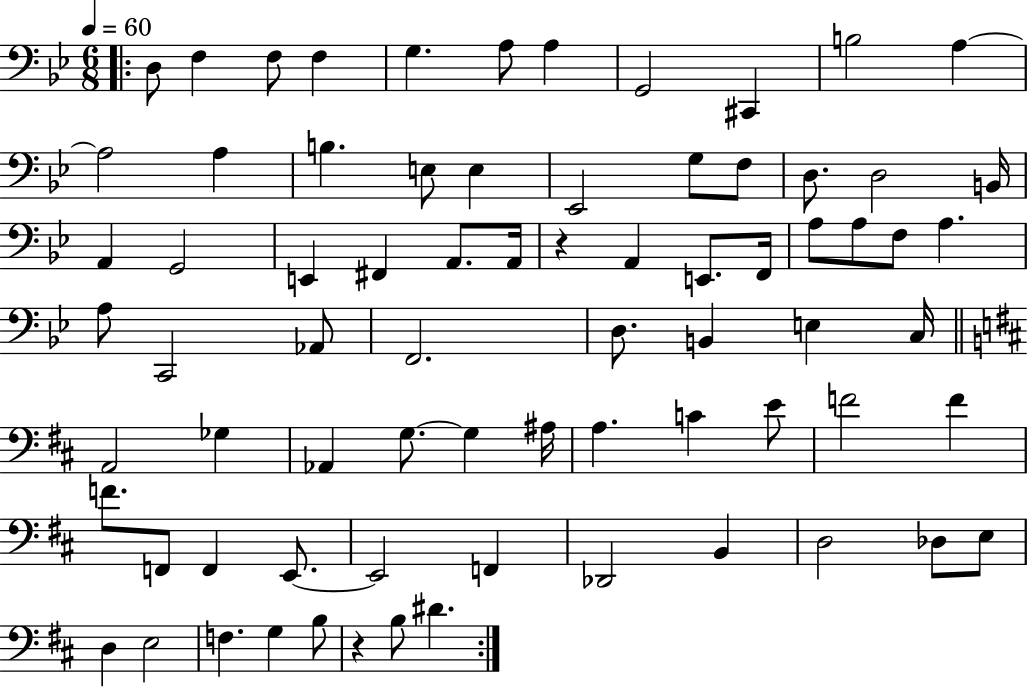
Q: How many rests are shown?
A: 2